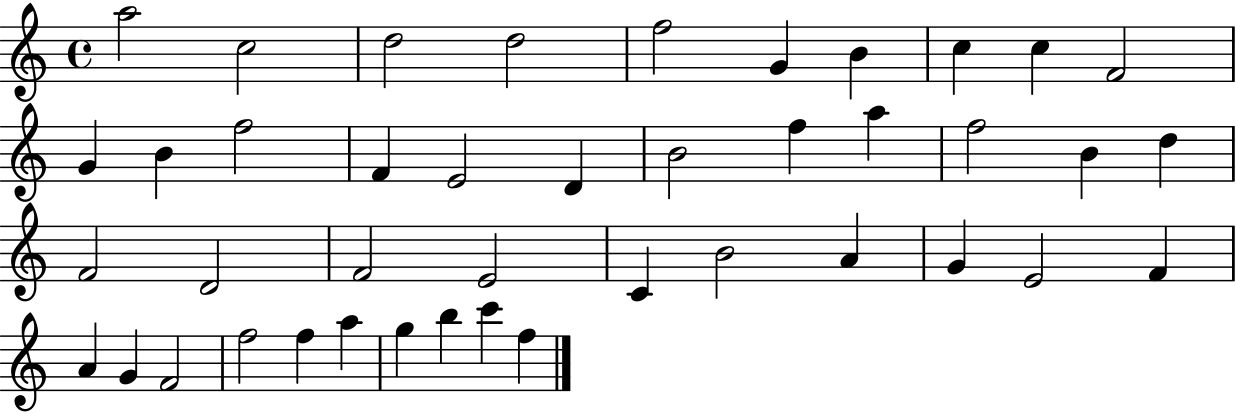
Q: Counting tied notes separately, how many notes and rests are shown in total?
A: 42